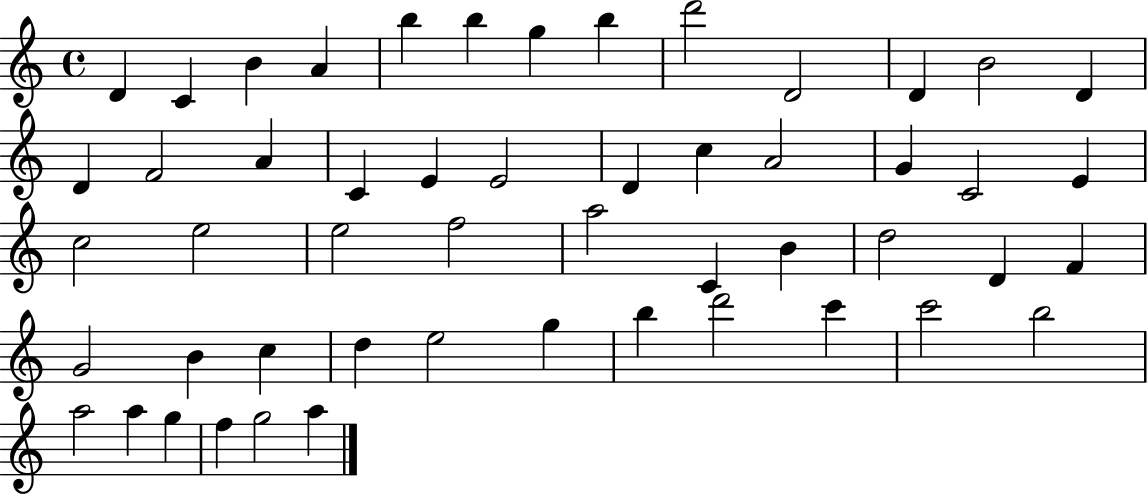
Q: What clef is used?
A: treble